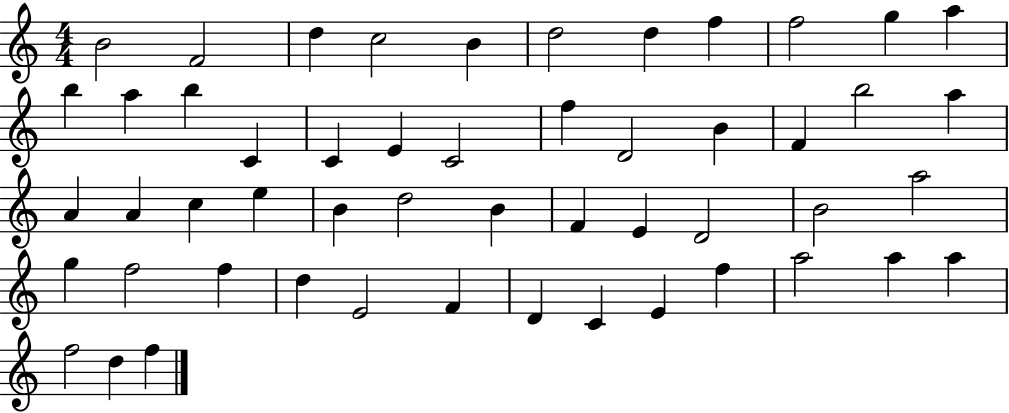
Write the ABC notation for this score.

X:1
T:
M:4/4
L:1/8
K:C
B4 F4 | d2 c4 B2 | d4 d2 f2 | f4 g2 a2 |
b2 a2 b2 C2 | C2 E2 C4 | f2 D4 B2 | F2 b4 a2 |
A2 A2 c2 e2 | B2 d4 B2 | F2 E2 D4 | B4 a4 |
g2 f4 f2 | d2 E4 F2 | D2 C2 E2 f2 | a4 a2 a2 |
f4 d2 f2 |]